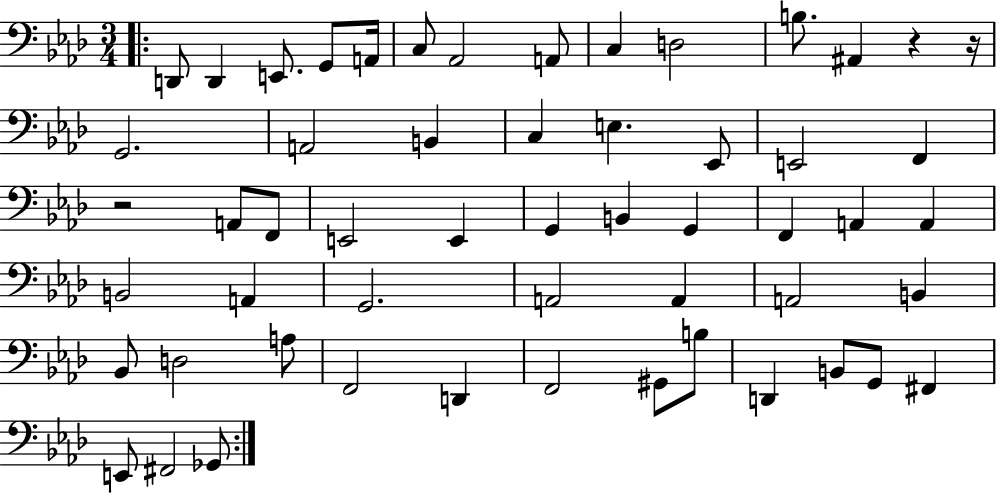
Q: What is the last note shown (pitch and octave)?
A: Gb2